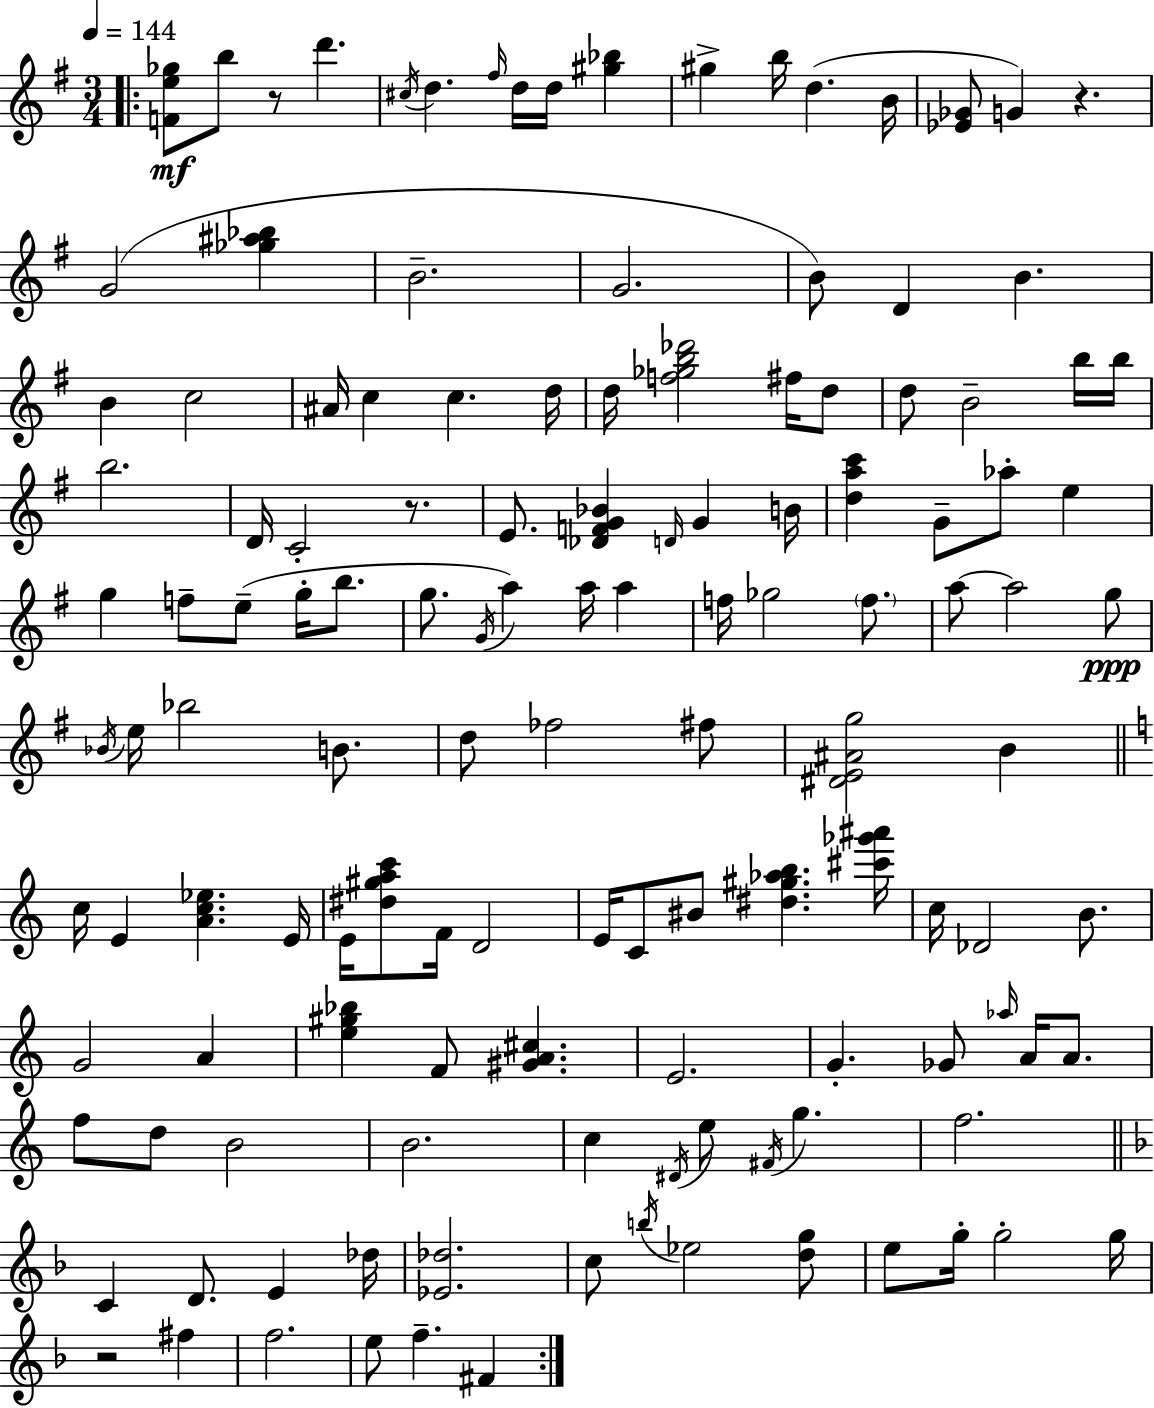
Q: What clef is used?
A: treble